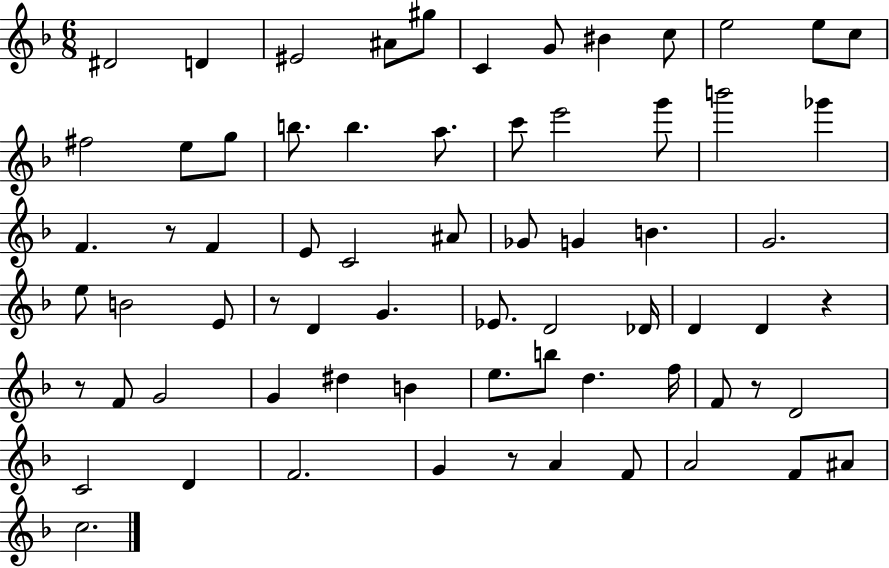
D#4/h D4/q E#4/h A#4/e G#5/e C4/q G4/e B#4/q C5/e E5/h E5/e C5/e F#5/h E5/e G5/e B5/e. B5/q. A5/e. C6/e E6/h G6/e B6/h Gb6/q F4/q. R/e F4/q E4/e C4/h A#4/e Gb4/e G4/q B4/q. G4/h. E5/e B4/h E4/e R/e D4/q G4/q. Eb4/e. D4/h Db4/s D4/q D4/q R/q R/e F4/e G4/h G4/q D#5/q B4/q E5/e. B5/e D5/q. F5/s F4/e R/e D4/h C4/h D4/q F4/h. G4/q R/e A4/q F4/e A4/h F4/e A#4/e C5/h.